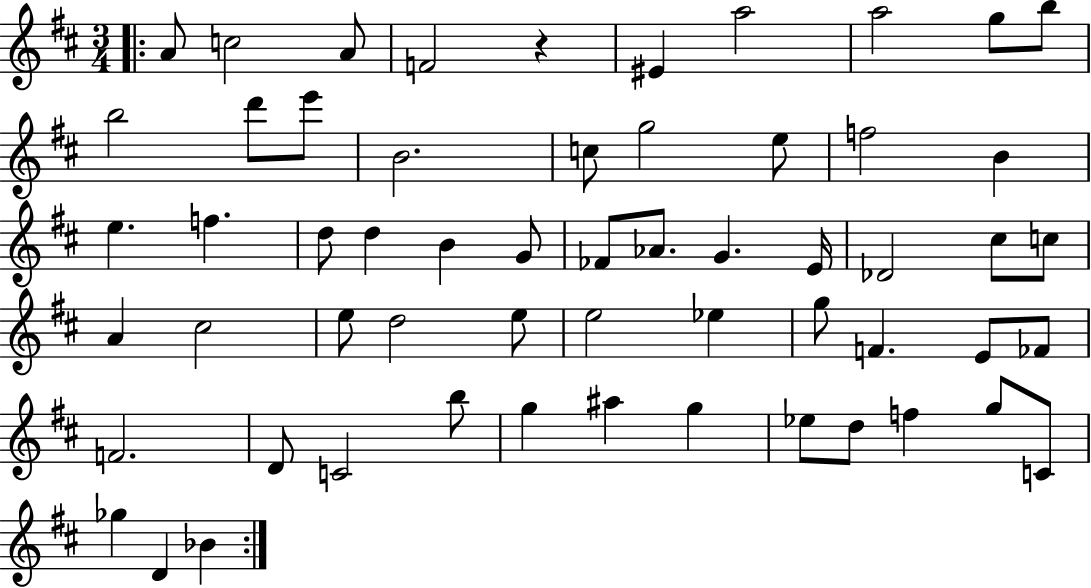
{
  \clef treble
  \numericTimeSignature
  \time 3/4
  \key d \major
  \repeat volta 2 { \bar ".|:" a'8 c''2 a'8 | f'2 r4 | eis'4 a''2 | a''2 g''8 b''8 | \break b''2 d'''8 e'''8 | b'2. | c''8 g''2 e''8 | f''2 b'4 | \break e''4. f''4. | d''8 d''4 b'4 g'8 | fes'8 aes'8. g'4. e'16 | des'2 cis''8 c''8 | \break a'4 cis''2 | e''8 d''2 e''8 | e''2 ees''4 | g''8 f'4. e'8 fes'8 | \break f'2. | d'8 c'2 b''8 | g''4 ais''4 g''4 | ees''8 d''8 f''4 g''8 c'8 | \break ges''4 d'4 bes'4 | }
}